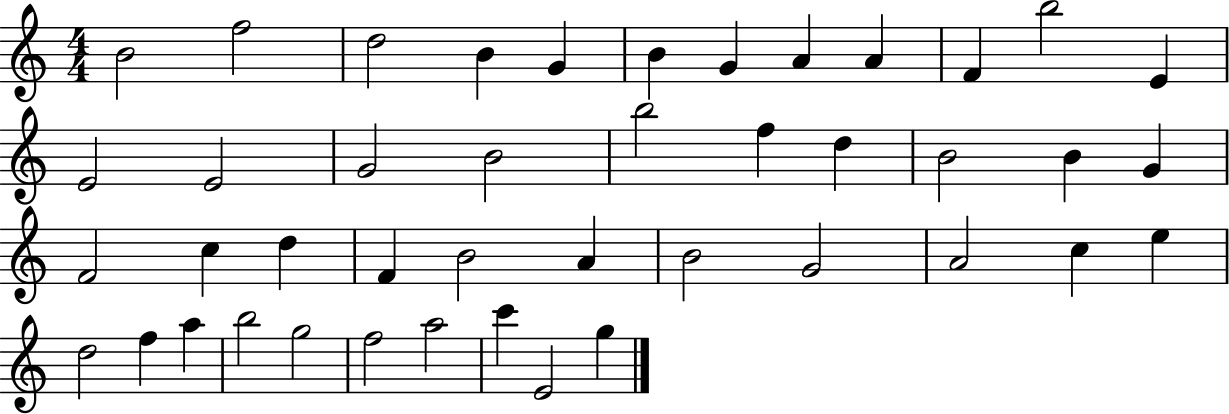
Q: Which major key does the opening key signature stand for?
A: C major